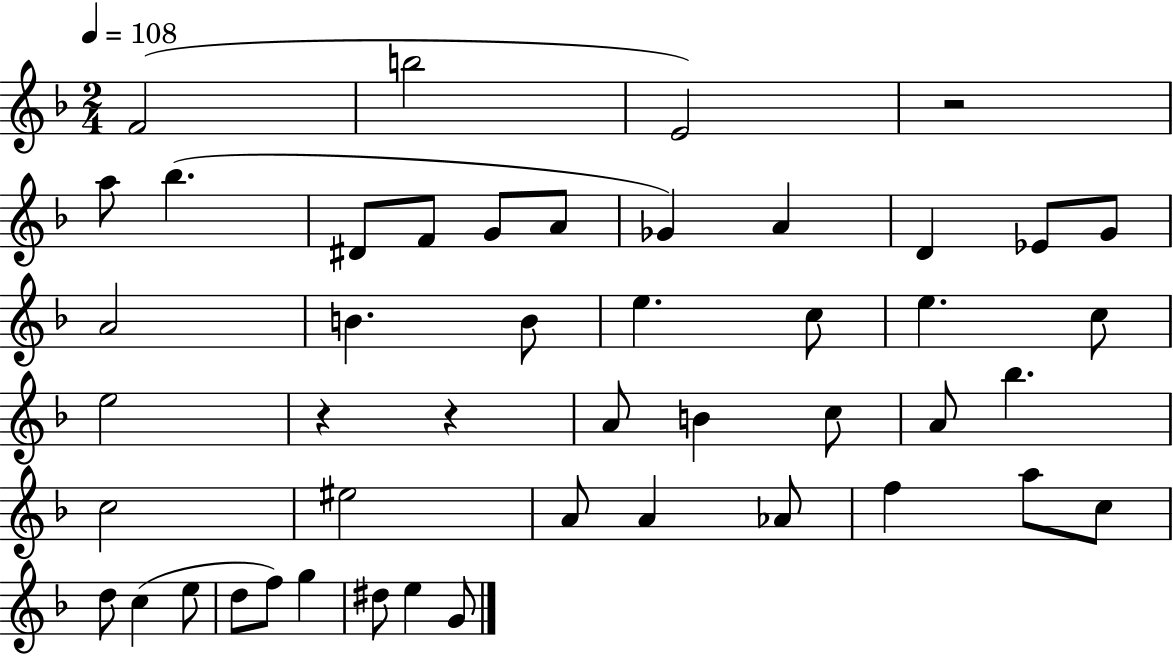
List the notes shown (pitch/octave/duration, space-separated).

F4/h B5/h E4/h R/h A5/e Bb5/q. D#4/e F4/e G4/e A4/e Gb4/q A4/q D4/q Eb4/e G4/e A4/h B4/q. B4/e E5/q. C5/e E5/q. C5/e E5/h R/q R/q A4/e B4/q C5/e A4/e Bb5/q. C5/h E#5/h A4/e A4/q Ab4/e F5/q A5/e C5/e D5/e C5/q E5/e D5/e F5/e G5/q D#5/e E5/q G4/e